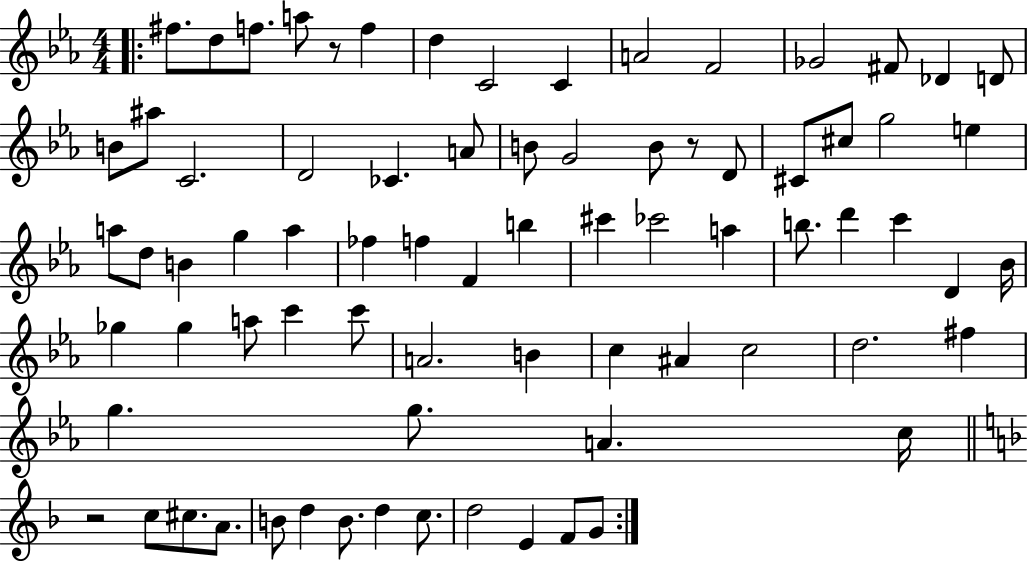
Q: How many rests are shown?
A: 3